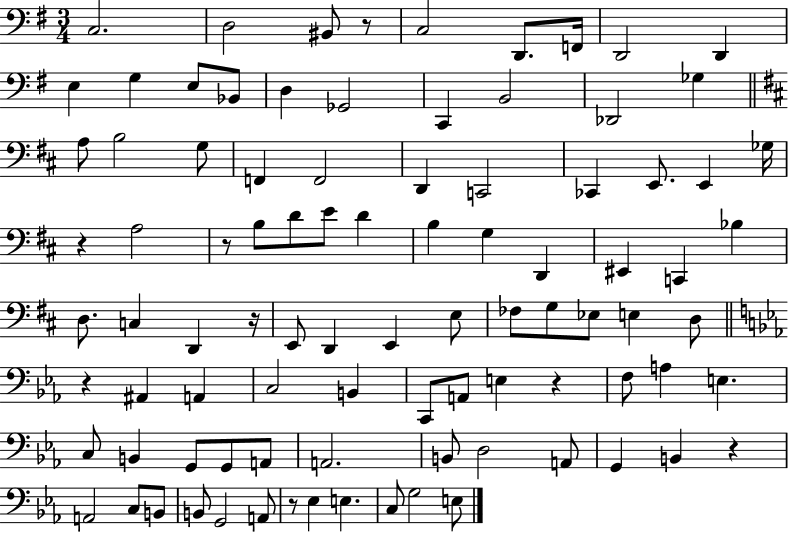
X:1
T:
M:3/4
L:1/8
K:G clef=bass
C,6 | D,4 ^B,, z | C,4 D,,3/2 =F,,/2 | D,,4 D,,2 |
E,2 G,2 E, _B,, | D,2 _G,,4 | C,,2 B,,4 | _D,,4 _G,2 ||
K:Bm clef=bass
A, B,4 G, | =F,,2 =F,,4 | D,,2 =C,,4 | _C,,2 E,,3/2 E,,2 _G,/2 |
z2 A,4 | z B, D E D2 | B,2 G,2 D,,2 | ^E,,2 =C,,2 _B,2 |
D,3/2 =C,2 D,,2 z/2 | E,, D,,2 E,,2 E, | _F, G, _E, =E,2 D, ||
K:Eb clef=bass
z2 ^A,,2 =A,,2 | C,4 =B,,2 | C,, =A,, =E,2 z2 | F, =A,2 =E,3 |
C, =B,,2 G,, G,, =A,, | =A,,6 | =B,, D,4 =A,, | G,,2 =B,,2 z2 |
=A,,4 C, =B,, | =B,, G,,4 =A,, | z E,2 =E,3 | C, G,4 =E, |]